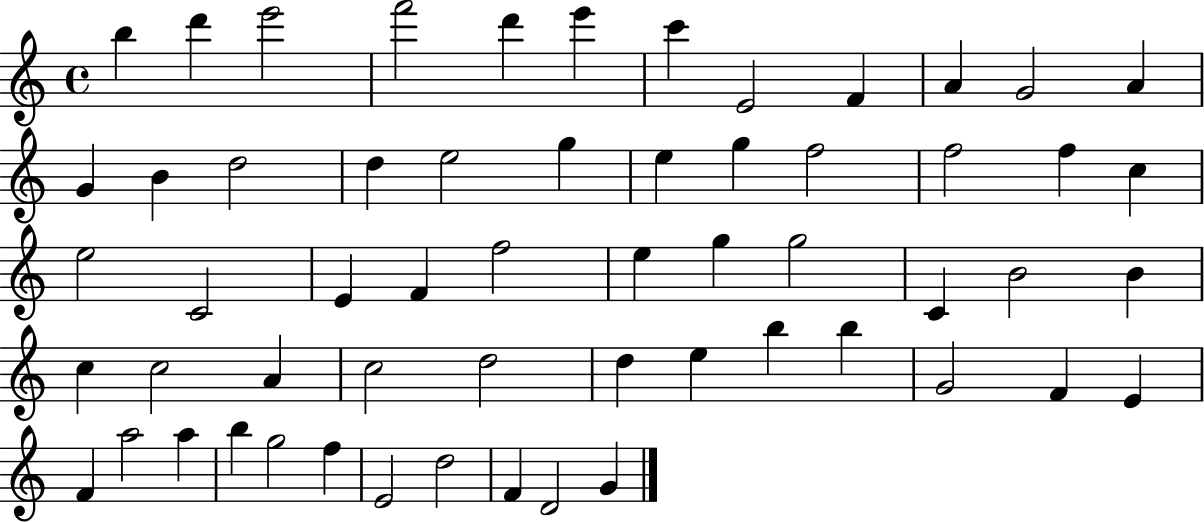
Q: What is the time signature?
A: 4/4